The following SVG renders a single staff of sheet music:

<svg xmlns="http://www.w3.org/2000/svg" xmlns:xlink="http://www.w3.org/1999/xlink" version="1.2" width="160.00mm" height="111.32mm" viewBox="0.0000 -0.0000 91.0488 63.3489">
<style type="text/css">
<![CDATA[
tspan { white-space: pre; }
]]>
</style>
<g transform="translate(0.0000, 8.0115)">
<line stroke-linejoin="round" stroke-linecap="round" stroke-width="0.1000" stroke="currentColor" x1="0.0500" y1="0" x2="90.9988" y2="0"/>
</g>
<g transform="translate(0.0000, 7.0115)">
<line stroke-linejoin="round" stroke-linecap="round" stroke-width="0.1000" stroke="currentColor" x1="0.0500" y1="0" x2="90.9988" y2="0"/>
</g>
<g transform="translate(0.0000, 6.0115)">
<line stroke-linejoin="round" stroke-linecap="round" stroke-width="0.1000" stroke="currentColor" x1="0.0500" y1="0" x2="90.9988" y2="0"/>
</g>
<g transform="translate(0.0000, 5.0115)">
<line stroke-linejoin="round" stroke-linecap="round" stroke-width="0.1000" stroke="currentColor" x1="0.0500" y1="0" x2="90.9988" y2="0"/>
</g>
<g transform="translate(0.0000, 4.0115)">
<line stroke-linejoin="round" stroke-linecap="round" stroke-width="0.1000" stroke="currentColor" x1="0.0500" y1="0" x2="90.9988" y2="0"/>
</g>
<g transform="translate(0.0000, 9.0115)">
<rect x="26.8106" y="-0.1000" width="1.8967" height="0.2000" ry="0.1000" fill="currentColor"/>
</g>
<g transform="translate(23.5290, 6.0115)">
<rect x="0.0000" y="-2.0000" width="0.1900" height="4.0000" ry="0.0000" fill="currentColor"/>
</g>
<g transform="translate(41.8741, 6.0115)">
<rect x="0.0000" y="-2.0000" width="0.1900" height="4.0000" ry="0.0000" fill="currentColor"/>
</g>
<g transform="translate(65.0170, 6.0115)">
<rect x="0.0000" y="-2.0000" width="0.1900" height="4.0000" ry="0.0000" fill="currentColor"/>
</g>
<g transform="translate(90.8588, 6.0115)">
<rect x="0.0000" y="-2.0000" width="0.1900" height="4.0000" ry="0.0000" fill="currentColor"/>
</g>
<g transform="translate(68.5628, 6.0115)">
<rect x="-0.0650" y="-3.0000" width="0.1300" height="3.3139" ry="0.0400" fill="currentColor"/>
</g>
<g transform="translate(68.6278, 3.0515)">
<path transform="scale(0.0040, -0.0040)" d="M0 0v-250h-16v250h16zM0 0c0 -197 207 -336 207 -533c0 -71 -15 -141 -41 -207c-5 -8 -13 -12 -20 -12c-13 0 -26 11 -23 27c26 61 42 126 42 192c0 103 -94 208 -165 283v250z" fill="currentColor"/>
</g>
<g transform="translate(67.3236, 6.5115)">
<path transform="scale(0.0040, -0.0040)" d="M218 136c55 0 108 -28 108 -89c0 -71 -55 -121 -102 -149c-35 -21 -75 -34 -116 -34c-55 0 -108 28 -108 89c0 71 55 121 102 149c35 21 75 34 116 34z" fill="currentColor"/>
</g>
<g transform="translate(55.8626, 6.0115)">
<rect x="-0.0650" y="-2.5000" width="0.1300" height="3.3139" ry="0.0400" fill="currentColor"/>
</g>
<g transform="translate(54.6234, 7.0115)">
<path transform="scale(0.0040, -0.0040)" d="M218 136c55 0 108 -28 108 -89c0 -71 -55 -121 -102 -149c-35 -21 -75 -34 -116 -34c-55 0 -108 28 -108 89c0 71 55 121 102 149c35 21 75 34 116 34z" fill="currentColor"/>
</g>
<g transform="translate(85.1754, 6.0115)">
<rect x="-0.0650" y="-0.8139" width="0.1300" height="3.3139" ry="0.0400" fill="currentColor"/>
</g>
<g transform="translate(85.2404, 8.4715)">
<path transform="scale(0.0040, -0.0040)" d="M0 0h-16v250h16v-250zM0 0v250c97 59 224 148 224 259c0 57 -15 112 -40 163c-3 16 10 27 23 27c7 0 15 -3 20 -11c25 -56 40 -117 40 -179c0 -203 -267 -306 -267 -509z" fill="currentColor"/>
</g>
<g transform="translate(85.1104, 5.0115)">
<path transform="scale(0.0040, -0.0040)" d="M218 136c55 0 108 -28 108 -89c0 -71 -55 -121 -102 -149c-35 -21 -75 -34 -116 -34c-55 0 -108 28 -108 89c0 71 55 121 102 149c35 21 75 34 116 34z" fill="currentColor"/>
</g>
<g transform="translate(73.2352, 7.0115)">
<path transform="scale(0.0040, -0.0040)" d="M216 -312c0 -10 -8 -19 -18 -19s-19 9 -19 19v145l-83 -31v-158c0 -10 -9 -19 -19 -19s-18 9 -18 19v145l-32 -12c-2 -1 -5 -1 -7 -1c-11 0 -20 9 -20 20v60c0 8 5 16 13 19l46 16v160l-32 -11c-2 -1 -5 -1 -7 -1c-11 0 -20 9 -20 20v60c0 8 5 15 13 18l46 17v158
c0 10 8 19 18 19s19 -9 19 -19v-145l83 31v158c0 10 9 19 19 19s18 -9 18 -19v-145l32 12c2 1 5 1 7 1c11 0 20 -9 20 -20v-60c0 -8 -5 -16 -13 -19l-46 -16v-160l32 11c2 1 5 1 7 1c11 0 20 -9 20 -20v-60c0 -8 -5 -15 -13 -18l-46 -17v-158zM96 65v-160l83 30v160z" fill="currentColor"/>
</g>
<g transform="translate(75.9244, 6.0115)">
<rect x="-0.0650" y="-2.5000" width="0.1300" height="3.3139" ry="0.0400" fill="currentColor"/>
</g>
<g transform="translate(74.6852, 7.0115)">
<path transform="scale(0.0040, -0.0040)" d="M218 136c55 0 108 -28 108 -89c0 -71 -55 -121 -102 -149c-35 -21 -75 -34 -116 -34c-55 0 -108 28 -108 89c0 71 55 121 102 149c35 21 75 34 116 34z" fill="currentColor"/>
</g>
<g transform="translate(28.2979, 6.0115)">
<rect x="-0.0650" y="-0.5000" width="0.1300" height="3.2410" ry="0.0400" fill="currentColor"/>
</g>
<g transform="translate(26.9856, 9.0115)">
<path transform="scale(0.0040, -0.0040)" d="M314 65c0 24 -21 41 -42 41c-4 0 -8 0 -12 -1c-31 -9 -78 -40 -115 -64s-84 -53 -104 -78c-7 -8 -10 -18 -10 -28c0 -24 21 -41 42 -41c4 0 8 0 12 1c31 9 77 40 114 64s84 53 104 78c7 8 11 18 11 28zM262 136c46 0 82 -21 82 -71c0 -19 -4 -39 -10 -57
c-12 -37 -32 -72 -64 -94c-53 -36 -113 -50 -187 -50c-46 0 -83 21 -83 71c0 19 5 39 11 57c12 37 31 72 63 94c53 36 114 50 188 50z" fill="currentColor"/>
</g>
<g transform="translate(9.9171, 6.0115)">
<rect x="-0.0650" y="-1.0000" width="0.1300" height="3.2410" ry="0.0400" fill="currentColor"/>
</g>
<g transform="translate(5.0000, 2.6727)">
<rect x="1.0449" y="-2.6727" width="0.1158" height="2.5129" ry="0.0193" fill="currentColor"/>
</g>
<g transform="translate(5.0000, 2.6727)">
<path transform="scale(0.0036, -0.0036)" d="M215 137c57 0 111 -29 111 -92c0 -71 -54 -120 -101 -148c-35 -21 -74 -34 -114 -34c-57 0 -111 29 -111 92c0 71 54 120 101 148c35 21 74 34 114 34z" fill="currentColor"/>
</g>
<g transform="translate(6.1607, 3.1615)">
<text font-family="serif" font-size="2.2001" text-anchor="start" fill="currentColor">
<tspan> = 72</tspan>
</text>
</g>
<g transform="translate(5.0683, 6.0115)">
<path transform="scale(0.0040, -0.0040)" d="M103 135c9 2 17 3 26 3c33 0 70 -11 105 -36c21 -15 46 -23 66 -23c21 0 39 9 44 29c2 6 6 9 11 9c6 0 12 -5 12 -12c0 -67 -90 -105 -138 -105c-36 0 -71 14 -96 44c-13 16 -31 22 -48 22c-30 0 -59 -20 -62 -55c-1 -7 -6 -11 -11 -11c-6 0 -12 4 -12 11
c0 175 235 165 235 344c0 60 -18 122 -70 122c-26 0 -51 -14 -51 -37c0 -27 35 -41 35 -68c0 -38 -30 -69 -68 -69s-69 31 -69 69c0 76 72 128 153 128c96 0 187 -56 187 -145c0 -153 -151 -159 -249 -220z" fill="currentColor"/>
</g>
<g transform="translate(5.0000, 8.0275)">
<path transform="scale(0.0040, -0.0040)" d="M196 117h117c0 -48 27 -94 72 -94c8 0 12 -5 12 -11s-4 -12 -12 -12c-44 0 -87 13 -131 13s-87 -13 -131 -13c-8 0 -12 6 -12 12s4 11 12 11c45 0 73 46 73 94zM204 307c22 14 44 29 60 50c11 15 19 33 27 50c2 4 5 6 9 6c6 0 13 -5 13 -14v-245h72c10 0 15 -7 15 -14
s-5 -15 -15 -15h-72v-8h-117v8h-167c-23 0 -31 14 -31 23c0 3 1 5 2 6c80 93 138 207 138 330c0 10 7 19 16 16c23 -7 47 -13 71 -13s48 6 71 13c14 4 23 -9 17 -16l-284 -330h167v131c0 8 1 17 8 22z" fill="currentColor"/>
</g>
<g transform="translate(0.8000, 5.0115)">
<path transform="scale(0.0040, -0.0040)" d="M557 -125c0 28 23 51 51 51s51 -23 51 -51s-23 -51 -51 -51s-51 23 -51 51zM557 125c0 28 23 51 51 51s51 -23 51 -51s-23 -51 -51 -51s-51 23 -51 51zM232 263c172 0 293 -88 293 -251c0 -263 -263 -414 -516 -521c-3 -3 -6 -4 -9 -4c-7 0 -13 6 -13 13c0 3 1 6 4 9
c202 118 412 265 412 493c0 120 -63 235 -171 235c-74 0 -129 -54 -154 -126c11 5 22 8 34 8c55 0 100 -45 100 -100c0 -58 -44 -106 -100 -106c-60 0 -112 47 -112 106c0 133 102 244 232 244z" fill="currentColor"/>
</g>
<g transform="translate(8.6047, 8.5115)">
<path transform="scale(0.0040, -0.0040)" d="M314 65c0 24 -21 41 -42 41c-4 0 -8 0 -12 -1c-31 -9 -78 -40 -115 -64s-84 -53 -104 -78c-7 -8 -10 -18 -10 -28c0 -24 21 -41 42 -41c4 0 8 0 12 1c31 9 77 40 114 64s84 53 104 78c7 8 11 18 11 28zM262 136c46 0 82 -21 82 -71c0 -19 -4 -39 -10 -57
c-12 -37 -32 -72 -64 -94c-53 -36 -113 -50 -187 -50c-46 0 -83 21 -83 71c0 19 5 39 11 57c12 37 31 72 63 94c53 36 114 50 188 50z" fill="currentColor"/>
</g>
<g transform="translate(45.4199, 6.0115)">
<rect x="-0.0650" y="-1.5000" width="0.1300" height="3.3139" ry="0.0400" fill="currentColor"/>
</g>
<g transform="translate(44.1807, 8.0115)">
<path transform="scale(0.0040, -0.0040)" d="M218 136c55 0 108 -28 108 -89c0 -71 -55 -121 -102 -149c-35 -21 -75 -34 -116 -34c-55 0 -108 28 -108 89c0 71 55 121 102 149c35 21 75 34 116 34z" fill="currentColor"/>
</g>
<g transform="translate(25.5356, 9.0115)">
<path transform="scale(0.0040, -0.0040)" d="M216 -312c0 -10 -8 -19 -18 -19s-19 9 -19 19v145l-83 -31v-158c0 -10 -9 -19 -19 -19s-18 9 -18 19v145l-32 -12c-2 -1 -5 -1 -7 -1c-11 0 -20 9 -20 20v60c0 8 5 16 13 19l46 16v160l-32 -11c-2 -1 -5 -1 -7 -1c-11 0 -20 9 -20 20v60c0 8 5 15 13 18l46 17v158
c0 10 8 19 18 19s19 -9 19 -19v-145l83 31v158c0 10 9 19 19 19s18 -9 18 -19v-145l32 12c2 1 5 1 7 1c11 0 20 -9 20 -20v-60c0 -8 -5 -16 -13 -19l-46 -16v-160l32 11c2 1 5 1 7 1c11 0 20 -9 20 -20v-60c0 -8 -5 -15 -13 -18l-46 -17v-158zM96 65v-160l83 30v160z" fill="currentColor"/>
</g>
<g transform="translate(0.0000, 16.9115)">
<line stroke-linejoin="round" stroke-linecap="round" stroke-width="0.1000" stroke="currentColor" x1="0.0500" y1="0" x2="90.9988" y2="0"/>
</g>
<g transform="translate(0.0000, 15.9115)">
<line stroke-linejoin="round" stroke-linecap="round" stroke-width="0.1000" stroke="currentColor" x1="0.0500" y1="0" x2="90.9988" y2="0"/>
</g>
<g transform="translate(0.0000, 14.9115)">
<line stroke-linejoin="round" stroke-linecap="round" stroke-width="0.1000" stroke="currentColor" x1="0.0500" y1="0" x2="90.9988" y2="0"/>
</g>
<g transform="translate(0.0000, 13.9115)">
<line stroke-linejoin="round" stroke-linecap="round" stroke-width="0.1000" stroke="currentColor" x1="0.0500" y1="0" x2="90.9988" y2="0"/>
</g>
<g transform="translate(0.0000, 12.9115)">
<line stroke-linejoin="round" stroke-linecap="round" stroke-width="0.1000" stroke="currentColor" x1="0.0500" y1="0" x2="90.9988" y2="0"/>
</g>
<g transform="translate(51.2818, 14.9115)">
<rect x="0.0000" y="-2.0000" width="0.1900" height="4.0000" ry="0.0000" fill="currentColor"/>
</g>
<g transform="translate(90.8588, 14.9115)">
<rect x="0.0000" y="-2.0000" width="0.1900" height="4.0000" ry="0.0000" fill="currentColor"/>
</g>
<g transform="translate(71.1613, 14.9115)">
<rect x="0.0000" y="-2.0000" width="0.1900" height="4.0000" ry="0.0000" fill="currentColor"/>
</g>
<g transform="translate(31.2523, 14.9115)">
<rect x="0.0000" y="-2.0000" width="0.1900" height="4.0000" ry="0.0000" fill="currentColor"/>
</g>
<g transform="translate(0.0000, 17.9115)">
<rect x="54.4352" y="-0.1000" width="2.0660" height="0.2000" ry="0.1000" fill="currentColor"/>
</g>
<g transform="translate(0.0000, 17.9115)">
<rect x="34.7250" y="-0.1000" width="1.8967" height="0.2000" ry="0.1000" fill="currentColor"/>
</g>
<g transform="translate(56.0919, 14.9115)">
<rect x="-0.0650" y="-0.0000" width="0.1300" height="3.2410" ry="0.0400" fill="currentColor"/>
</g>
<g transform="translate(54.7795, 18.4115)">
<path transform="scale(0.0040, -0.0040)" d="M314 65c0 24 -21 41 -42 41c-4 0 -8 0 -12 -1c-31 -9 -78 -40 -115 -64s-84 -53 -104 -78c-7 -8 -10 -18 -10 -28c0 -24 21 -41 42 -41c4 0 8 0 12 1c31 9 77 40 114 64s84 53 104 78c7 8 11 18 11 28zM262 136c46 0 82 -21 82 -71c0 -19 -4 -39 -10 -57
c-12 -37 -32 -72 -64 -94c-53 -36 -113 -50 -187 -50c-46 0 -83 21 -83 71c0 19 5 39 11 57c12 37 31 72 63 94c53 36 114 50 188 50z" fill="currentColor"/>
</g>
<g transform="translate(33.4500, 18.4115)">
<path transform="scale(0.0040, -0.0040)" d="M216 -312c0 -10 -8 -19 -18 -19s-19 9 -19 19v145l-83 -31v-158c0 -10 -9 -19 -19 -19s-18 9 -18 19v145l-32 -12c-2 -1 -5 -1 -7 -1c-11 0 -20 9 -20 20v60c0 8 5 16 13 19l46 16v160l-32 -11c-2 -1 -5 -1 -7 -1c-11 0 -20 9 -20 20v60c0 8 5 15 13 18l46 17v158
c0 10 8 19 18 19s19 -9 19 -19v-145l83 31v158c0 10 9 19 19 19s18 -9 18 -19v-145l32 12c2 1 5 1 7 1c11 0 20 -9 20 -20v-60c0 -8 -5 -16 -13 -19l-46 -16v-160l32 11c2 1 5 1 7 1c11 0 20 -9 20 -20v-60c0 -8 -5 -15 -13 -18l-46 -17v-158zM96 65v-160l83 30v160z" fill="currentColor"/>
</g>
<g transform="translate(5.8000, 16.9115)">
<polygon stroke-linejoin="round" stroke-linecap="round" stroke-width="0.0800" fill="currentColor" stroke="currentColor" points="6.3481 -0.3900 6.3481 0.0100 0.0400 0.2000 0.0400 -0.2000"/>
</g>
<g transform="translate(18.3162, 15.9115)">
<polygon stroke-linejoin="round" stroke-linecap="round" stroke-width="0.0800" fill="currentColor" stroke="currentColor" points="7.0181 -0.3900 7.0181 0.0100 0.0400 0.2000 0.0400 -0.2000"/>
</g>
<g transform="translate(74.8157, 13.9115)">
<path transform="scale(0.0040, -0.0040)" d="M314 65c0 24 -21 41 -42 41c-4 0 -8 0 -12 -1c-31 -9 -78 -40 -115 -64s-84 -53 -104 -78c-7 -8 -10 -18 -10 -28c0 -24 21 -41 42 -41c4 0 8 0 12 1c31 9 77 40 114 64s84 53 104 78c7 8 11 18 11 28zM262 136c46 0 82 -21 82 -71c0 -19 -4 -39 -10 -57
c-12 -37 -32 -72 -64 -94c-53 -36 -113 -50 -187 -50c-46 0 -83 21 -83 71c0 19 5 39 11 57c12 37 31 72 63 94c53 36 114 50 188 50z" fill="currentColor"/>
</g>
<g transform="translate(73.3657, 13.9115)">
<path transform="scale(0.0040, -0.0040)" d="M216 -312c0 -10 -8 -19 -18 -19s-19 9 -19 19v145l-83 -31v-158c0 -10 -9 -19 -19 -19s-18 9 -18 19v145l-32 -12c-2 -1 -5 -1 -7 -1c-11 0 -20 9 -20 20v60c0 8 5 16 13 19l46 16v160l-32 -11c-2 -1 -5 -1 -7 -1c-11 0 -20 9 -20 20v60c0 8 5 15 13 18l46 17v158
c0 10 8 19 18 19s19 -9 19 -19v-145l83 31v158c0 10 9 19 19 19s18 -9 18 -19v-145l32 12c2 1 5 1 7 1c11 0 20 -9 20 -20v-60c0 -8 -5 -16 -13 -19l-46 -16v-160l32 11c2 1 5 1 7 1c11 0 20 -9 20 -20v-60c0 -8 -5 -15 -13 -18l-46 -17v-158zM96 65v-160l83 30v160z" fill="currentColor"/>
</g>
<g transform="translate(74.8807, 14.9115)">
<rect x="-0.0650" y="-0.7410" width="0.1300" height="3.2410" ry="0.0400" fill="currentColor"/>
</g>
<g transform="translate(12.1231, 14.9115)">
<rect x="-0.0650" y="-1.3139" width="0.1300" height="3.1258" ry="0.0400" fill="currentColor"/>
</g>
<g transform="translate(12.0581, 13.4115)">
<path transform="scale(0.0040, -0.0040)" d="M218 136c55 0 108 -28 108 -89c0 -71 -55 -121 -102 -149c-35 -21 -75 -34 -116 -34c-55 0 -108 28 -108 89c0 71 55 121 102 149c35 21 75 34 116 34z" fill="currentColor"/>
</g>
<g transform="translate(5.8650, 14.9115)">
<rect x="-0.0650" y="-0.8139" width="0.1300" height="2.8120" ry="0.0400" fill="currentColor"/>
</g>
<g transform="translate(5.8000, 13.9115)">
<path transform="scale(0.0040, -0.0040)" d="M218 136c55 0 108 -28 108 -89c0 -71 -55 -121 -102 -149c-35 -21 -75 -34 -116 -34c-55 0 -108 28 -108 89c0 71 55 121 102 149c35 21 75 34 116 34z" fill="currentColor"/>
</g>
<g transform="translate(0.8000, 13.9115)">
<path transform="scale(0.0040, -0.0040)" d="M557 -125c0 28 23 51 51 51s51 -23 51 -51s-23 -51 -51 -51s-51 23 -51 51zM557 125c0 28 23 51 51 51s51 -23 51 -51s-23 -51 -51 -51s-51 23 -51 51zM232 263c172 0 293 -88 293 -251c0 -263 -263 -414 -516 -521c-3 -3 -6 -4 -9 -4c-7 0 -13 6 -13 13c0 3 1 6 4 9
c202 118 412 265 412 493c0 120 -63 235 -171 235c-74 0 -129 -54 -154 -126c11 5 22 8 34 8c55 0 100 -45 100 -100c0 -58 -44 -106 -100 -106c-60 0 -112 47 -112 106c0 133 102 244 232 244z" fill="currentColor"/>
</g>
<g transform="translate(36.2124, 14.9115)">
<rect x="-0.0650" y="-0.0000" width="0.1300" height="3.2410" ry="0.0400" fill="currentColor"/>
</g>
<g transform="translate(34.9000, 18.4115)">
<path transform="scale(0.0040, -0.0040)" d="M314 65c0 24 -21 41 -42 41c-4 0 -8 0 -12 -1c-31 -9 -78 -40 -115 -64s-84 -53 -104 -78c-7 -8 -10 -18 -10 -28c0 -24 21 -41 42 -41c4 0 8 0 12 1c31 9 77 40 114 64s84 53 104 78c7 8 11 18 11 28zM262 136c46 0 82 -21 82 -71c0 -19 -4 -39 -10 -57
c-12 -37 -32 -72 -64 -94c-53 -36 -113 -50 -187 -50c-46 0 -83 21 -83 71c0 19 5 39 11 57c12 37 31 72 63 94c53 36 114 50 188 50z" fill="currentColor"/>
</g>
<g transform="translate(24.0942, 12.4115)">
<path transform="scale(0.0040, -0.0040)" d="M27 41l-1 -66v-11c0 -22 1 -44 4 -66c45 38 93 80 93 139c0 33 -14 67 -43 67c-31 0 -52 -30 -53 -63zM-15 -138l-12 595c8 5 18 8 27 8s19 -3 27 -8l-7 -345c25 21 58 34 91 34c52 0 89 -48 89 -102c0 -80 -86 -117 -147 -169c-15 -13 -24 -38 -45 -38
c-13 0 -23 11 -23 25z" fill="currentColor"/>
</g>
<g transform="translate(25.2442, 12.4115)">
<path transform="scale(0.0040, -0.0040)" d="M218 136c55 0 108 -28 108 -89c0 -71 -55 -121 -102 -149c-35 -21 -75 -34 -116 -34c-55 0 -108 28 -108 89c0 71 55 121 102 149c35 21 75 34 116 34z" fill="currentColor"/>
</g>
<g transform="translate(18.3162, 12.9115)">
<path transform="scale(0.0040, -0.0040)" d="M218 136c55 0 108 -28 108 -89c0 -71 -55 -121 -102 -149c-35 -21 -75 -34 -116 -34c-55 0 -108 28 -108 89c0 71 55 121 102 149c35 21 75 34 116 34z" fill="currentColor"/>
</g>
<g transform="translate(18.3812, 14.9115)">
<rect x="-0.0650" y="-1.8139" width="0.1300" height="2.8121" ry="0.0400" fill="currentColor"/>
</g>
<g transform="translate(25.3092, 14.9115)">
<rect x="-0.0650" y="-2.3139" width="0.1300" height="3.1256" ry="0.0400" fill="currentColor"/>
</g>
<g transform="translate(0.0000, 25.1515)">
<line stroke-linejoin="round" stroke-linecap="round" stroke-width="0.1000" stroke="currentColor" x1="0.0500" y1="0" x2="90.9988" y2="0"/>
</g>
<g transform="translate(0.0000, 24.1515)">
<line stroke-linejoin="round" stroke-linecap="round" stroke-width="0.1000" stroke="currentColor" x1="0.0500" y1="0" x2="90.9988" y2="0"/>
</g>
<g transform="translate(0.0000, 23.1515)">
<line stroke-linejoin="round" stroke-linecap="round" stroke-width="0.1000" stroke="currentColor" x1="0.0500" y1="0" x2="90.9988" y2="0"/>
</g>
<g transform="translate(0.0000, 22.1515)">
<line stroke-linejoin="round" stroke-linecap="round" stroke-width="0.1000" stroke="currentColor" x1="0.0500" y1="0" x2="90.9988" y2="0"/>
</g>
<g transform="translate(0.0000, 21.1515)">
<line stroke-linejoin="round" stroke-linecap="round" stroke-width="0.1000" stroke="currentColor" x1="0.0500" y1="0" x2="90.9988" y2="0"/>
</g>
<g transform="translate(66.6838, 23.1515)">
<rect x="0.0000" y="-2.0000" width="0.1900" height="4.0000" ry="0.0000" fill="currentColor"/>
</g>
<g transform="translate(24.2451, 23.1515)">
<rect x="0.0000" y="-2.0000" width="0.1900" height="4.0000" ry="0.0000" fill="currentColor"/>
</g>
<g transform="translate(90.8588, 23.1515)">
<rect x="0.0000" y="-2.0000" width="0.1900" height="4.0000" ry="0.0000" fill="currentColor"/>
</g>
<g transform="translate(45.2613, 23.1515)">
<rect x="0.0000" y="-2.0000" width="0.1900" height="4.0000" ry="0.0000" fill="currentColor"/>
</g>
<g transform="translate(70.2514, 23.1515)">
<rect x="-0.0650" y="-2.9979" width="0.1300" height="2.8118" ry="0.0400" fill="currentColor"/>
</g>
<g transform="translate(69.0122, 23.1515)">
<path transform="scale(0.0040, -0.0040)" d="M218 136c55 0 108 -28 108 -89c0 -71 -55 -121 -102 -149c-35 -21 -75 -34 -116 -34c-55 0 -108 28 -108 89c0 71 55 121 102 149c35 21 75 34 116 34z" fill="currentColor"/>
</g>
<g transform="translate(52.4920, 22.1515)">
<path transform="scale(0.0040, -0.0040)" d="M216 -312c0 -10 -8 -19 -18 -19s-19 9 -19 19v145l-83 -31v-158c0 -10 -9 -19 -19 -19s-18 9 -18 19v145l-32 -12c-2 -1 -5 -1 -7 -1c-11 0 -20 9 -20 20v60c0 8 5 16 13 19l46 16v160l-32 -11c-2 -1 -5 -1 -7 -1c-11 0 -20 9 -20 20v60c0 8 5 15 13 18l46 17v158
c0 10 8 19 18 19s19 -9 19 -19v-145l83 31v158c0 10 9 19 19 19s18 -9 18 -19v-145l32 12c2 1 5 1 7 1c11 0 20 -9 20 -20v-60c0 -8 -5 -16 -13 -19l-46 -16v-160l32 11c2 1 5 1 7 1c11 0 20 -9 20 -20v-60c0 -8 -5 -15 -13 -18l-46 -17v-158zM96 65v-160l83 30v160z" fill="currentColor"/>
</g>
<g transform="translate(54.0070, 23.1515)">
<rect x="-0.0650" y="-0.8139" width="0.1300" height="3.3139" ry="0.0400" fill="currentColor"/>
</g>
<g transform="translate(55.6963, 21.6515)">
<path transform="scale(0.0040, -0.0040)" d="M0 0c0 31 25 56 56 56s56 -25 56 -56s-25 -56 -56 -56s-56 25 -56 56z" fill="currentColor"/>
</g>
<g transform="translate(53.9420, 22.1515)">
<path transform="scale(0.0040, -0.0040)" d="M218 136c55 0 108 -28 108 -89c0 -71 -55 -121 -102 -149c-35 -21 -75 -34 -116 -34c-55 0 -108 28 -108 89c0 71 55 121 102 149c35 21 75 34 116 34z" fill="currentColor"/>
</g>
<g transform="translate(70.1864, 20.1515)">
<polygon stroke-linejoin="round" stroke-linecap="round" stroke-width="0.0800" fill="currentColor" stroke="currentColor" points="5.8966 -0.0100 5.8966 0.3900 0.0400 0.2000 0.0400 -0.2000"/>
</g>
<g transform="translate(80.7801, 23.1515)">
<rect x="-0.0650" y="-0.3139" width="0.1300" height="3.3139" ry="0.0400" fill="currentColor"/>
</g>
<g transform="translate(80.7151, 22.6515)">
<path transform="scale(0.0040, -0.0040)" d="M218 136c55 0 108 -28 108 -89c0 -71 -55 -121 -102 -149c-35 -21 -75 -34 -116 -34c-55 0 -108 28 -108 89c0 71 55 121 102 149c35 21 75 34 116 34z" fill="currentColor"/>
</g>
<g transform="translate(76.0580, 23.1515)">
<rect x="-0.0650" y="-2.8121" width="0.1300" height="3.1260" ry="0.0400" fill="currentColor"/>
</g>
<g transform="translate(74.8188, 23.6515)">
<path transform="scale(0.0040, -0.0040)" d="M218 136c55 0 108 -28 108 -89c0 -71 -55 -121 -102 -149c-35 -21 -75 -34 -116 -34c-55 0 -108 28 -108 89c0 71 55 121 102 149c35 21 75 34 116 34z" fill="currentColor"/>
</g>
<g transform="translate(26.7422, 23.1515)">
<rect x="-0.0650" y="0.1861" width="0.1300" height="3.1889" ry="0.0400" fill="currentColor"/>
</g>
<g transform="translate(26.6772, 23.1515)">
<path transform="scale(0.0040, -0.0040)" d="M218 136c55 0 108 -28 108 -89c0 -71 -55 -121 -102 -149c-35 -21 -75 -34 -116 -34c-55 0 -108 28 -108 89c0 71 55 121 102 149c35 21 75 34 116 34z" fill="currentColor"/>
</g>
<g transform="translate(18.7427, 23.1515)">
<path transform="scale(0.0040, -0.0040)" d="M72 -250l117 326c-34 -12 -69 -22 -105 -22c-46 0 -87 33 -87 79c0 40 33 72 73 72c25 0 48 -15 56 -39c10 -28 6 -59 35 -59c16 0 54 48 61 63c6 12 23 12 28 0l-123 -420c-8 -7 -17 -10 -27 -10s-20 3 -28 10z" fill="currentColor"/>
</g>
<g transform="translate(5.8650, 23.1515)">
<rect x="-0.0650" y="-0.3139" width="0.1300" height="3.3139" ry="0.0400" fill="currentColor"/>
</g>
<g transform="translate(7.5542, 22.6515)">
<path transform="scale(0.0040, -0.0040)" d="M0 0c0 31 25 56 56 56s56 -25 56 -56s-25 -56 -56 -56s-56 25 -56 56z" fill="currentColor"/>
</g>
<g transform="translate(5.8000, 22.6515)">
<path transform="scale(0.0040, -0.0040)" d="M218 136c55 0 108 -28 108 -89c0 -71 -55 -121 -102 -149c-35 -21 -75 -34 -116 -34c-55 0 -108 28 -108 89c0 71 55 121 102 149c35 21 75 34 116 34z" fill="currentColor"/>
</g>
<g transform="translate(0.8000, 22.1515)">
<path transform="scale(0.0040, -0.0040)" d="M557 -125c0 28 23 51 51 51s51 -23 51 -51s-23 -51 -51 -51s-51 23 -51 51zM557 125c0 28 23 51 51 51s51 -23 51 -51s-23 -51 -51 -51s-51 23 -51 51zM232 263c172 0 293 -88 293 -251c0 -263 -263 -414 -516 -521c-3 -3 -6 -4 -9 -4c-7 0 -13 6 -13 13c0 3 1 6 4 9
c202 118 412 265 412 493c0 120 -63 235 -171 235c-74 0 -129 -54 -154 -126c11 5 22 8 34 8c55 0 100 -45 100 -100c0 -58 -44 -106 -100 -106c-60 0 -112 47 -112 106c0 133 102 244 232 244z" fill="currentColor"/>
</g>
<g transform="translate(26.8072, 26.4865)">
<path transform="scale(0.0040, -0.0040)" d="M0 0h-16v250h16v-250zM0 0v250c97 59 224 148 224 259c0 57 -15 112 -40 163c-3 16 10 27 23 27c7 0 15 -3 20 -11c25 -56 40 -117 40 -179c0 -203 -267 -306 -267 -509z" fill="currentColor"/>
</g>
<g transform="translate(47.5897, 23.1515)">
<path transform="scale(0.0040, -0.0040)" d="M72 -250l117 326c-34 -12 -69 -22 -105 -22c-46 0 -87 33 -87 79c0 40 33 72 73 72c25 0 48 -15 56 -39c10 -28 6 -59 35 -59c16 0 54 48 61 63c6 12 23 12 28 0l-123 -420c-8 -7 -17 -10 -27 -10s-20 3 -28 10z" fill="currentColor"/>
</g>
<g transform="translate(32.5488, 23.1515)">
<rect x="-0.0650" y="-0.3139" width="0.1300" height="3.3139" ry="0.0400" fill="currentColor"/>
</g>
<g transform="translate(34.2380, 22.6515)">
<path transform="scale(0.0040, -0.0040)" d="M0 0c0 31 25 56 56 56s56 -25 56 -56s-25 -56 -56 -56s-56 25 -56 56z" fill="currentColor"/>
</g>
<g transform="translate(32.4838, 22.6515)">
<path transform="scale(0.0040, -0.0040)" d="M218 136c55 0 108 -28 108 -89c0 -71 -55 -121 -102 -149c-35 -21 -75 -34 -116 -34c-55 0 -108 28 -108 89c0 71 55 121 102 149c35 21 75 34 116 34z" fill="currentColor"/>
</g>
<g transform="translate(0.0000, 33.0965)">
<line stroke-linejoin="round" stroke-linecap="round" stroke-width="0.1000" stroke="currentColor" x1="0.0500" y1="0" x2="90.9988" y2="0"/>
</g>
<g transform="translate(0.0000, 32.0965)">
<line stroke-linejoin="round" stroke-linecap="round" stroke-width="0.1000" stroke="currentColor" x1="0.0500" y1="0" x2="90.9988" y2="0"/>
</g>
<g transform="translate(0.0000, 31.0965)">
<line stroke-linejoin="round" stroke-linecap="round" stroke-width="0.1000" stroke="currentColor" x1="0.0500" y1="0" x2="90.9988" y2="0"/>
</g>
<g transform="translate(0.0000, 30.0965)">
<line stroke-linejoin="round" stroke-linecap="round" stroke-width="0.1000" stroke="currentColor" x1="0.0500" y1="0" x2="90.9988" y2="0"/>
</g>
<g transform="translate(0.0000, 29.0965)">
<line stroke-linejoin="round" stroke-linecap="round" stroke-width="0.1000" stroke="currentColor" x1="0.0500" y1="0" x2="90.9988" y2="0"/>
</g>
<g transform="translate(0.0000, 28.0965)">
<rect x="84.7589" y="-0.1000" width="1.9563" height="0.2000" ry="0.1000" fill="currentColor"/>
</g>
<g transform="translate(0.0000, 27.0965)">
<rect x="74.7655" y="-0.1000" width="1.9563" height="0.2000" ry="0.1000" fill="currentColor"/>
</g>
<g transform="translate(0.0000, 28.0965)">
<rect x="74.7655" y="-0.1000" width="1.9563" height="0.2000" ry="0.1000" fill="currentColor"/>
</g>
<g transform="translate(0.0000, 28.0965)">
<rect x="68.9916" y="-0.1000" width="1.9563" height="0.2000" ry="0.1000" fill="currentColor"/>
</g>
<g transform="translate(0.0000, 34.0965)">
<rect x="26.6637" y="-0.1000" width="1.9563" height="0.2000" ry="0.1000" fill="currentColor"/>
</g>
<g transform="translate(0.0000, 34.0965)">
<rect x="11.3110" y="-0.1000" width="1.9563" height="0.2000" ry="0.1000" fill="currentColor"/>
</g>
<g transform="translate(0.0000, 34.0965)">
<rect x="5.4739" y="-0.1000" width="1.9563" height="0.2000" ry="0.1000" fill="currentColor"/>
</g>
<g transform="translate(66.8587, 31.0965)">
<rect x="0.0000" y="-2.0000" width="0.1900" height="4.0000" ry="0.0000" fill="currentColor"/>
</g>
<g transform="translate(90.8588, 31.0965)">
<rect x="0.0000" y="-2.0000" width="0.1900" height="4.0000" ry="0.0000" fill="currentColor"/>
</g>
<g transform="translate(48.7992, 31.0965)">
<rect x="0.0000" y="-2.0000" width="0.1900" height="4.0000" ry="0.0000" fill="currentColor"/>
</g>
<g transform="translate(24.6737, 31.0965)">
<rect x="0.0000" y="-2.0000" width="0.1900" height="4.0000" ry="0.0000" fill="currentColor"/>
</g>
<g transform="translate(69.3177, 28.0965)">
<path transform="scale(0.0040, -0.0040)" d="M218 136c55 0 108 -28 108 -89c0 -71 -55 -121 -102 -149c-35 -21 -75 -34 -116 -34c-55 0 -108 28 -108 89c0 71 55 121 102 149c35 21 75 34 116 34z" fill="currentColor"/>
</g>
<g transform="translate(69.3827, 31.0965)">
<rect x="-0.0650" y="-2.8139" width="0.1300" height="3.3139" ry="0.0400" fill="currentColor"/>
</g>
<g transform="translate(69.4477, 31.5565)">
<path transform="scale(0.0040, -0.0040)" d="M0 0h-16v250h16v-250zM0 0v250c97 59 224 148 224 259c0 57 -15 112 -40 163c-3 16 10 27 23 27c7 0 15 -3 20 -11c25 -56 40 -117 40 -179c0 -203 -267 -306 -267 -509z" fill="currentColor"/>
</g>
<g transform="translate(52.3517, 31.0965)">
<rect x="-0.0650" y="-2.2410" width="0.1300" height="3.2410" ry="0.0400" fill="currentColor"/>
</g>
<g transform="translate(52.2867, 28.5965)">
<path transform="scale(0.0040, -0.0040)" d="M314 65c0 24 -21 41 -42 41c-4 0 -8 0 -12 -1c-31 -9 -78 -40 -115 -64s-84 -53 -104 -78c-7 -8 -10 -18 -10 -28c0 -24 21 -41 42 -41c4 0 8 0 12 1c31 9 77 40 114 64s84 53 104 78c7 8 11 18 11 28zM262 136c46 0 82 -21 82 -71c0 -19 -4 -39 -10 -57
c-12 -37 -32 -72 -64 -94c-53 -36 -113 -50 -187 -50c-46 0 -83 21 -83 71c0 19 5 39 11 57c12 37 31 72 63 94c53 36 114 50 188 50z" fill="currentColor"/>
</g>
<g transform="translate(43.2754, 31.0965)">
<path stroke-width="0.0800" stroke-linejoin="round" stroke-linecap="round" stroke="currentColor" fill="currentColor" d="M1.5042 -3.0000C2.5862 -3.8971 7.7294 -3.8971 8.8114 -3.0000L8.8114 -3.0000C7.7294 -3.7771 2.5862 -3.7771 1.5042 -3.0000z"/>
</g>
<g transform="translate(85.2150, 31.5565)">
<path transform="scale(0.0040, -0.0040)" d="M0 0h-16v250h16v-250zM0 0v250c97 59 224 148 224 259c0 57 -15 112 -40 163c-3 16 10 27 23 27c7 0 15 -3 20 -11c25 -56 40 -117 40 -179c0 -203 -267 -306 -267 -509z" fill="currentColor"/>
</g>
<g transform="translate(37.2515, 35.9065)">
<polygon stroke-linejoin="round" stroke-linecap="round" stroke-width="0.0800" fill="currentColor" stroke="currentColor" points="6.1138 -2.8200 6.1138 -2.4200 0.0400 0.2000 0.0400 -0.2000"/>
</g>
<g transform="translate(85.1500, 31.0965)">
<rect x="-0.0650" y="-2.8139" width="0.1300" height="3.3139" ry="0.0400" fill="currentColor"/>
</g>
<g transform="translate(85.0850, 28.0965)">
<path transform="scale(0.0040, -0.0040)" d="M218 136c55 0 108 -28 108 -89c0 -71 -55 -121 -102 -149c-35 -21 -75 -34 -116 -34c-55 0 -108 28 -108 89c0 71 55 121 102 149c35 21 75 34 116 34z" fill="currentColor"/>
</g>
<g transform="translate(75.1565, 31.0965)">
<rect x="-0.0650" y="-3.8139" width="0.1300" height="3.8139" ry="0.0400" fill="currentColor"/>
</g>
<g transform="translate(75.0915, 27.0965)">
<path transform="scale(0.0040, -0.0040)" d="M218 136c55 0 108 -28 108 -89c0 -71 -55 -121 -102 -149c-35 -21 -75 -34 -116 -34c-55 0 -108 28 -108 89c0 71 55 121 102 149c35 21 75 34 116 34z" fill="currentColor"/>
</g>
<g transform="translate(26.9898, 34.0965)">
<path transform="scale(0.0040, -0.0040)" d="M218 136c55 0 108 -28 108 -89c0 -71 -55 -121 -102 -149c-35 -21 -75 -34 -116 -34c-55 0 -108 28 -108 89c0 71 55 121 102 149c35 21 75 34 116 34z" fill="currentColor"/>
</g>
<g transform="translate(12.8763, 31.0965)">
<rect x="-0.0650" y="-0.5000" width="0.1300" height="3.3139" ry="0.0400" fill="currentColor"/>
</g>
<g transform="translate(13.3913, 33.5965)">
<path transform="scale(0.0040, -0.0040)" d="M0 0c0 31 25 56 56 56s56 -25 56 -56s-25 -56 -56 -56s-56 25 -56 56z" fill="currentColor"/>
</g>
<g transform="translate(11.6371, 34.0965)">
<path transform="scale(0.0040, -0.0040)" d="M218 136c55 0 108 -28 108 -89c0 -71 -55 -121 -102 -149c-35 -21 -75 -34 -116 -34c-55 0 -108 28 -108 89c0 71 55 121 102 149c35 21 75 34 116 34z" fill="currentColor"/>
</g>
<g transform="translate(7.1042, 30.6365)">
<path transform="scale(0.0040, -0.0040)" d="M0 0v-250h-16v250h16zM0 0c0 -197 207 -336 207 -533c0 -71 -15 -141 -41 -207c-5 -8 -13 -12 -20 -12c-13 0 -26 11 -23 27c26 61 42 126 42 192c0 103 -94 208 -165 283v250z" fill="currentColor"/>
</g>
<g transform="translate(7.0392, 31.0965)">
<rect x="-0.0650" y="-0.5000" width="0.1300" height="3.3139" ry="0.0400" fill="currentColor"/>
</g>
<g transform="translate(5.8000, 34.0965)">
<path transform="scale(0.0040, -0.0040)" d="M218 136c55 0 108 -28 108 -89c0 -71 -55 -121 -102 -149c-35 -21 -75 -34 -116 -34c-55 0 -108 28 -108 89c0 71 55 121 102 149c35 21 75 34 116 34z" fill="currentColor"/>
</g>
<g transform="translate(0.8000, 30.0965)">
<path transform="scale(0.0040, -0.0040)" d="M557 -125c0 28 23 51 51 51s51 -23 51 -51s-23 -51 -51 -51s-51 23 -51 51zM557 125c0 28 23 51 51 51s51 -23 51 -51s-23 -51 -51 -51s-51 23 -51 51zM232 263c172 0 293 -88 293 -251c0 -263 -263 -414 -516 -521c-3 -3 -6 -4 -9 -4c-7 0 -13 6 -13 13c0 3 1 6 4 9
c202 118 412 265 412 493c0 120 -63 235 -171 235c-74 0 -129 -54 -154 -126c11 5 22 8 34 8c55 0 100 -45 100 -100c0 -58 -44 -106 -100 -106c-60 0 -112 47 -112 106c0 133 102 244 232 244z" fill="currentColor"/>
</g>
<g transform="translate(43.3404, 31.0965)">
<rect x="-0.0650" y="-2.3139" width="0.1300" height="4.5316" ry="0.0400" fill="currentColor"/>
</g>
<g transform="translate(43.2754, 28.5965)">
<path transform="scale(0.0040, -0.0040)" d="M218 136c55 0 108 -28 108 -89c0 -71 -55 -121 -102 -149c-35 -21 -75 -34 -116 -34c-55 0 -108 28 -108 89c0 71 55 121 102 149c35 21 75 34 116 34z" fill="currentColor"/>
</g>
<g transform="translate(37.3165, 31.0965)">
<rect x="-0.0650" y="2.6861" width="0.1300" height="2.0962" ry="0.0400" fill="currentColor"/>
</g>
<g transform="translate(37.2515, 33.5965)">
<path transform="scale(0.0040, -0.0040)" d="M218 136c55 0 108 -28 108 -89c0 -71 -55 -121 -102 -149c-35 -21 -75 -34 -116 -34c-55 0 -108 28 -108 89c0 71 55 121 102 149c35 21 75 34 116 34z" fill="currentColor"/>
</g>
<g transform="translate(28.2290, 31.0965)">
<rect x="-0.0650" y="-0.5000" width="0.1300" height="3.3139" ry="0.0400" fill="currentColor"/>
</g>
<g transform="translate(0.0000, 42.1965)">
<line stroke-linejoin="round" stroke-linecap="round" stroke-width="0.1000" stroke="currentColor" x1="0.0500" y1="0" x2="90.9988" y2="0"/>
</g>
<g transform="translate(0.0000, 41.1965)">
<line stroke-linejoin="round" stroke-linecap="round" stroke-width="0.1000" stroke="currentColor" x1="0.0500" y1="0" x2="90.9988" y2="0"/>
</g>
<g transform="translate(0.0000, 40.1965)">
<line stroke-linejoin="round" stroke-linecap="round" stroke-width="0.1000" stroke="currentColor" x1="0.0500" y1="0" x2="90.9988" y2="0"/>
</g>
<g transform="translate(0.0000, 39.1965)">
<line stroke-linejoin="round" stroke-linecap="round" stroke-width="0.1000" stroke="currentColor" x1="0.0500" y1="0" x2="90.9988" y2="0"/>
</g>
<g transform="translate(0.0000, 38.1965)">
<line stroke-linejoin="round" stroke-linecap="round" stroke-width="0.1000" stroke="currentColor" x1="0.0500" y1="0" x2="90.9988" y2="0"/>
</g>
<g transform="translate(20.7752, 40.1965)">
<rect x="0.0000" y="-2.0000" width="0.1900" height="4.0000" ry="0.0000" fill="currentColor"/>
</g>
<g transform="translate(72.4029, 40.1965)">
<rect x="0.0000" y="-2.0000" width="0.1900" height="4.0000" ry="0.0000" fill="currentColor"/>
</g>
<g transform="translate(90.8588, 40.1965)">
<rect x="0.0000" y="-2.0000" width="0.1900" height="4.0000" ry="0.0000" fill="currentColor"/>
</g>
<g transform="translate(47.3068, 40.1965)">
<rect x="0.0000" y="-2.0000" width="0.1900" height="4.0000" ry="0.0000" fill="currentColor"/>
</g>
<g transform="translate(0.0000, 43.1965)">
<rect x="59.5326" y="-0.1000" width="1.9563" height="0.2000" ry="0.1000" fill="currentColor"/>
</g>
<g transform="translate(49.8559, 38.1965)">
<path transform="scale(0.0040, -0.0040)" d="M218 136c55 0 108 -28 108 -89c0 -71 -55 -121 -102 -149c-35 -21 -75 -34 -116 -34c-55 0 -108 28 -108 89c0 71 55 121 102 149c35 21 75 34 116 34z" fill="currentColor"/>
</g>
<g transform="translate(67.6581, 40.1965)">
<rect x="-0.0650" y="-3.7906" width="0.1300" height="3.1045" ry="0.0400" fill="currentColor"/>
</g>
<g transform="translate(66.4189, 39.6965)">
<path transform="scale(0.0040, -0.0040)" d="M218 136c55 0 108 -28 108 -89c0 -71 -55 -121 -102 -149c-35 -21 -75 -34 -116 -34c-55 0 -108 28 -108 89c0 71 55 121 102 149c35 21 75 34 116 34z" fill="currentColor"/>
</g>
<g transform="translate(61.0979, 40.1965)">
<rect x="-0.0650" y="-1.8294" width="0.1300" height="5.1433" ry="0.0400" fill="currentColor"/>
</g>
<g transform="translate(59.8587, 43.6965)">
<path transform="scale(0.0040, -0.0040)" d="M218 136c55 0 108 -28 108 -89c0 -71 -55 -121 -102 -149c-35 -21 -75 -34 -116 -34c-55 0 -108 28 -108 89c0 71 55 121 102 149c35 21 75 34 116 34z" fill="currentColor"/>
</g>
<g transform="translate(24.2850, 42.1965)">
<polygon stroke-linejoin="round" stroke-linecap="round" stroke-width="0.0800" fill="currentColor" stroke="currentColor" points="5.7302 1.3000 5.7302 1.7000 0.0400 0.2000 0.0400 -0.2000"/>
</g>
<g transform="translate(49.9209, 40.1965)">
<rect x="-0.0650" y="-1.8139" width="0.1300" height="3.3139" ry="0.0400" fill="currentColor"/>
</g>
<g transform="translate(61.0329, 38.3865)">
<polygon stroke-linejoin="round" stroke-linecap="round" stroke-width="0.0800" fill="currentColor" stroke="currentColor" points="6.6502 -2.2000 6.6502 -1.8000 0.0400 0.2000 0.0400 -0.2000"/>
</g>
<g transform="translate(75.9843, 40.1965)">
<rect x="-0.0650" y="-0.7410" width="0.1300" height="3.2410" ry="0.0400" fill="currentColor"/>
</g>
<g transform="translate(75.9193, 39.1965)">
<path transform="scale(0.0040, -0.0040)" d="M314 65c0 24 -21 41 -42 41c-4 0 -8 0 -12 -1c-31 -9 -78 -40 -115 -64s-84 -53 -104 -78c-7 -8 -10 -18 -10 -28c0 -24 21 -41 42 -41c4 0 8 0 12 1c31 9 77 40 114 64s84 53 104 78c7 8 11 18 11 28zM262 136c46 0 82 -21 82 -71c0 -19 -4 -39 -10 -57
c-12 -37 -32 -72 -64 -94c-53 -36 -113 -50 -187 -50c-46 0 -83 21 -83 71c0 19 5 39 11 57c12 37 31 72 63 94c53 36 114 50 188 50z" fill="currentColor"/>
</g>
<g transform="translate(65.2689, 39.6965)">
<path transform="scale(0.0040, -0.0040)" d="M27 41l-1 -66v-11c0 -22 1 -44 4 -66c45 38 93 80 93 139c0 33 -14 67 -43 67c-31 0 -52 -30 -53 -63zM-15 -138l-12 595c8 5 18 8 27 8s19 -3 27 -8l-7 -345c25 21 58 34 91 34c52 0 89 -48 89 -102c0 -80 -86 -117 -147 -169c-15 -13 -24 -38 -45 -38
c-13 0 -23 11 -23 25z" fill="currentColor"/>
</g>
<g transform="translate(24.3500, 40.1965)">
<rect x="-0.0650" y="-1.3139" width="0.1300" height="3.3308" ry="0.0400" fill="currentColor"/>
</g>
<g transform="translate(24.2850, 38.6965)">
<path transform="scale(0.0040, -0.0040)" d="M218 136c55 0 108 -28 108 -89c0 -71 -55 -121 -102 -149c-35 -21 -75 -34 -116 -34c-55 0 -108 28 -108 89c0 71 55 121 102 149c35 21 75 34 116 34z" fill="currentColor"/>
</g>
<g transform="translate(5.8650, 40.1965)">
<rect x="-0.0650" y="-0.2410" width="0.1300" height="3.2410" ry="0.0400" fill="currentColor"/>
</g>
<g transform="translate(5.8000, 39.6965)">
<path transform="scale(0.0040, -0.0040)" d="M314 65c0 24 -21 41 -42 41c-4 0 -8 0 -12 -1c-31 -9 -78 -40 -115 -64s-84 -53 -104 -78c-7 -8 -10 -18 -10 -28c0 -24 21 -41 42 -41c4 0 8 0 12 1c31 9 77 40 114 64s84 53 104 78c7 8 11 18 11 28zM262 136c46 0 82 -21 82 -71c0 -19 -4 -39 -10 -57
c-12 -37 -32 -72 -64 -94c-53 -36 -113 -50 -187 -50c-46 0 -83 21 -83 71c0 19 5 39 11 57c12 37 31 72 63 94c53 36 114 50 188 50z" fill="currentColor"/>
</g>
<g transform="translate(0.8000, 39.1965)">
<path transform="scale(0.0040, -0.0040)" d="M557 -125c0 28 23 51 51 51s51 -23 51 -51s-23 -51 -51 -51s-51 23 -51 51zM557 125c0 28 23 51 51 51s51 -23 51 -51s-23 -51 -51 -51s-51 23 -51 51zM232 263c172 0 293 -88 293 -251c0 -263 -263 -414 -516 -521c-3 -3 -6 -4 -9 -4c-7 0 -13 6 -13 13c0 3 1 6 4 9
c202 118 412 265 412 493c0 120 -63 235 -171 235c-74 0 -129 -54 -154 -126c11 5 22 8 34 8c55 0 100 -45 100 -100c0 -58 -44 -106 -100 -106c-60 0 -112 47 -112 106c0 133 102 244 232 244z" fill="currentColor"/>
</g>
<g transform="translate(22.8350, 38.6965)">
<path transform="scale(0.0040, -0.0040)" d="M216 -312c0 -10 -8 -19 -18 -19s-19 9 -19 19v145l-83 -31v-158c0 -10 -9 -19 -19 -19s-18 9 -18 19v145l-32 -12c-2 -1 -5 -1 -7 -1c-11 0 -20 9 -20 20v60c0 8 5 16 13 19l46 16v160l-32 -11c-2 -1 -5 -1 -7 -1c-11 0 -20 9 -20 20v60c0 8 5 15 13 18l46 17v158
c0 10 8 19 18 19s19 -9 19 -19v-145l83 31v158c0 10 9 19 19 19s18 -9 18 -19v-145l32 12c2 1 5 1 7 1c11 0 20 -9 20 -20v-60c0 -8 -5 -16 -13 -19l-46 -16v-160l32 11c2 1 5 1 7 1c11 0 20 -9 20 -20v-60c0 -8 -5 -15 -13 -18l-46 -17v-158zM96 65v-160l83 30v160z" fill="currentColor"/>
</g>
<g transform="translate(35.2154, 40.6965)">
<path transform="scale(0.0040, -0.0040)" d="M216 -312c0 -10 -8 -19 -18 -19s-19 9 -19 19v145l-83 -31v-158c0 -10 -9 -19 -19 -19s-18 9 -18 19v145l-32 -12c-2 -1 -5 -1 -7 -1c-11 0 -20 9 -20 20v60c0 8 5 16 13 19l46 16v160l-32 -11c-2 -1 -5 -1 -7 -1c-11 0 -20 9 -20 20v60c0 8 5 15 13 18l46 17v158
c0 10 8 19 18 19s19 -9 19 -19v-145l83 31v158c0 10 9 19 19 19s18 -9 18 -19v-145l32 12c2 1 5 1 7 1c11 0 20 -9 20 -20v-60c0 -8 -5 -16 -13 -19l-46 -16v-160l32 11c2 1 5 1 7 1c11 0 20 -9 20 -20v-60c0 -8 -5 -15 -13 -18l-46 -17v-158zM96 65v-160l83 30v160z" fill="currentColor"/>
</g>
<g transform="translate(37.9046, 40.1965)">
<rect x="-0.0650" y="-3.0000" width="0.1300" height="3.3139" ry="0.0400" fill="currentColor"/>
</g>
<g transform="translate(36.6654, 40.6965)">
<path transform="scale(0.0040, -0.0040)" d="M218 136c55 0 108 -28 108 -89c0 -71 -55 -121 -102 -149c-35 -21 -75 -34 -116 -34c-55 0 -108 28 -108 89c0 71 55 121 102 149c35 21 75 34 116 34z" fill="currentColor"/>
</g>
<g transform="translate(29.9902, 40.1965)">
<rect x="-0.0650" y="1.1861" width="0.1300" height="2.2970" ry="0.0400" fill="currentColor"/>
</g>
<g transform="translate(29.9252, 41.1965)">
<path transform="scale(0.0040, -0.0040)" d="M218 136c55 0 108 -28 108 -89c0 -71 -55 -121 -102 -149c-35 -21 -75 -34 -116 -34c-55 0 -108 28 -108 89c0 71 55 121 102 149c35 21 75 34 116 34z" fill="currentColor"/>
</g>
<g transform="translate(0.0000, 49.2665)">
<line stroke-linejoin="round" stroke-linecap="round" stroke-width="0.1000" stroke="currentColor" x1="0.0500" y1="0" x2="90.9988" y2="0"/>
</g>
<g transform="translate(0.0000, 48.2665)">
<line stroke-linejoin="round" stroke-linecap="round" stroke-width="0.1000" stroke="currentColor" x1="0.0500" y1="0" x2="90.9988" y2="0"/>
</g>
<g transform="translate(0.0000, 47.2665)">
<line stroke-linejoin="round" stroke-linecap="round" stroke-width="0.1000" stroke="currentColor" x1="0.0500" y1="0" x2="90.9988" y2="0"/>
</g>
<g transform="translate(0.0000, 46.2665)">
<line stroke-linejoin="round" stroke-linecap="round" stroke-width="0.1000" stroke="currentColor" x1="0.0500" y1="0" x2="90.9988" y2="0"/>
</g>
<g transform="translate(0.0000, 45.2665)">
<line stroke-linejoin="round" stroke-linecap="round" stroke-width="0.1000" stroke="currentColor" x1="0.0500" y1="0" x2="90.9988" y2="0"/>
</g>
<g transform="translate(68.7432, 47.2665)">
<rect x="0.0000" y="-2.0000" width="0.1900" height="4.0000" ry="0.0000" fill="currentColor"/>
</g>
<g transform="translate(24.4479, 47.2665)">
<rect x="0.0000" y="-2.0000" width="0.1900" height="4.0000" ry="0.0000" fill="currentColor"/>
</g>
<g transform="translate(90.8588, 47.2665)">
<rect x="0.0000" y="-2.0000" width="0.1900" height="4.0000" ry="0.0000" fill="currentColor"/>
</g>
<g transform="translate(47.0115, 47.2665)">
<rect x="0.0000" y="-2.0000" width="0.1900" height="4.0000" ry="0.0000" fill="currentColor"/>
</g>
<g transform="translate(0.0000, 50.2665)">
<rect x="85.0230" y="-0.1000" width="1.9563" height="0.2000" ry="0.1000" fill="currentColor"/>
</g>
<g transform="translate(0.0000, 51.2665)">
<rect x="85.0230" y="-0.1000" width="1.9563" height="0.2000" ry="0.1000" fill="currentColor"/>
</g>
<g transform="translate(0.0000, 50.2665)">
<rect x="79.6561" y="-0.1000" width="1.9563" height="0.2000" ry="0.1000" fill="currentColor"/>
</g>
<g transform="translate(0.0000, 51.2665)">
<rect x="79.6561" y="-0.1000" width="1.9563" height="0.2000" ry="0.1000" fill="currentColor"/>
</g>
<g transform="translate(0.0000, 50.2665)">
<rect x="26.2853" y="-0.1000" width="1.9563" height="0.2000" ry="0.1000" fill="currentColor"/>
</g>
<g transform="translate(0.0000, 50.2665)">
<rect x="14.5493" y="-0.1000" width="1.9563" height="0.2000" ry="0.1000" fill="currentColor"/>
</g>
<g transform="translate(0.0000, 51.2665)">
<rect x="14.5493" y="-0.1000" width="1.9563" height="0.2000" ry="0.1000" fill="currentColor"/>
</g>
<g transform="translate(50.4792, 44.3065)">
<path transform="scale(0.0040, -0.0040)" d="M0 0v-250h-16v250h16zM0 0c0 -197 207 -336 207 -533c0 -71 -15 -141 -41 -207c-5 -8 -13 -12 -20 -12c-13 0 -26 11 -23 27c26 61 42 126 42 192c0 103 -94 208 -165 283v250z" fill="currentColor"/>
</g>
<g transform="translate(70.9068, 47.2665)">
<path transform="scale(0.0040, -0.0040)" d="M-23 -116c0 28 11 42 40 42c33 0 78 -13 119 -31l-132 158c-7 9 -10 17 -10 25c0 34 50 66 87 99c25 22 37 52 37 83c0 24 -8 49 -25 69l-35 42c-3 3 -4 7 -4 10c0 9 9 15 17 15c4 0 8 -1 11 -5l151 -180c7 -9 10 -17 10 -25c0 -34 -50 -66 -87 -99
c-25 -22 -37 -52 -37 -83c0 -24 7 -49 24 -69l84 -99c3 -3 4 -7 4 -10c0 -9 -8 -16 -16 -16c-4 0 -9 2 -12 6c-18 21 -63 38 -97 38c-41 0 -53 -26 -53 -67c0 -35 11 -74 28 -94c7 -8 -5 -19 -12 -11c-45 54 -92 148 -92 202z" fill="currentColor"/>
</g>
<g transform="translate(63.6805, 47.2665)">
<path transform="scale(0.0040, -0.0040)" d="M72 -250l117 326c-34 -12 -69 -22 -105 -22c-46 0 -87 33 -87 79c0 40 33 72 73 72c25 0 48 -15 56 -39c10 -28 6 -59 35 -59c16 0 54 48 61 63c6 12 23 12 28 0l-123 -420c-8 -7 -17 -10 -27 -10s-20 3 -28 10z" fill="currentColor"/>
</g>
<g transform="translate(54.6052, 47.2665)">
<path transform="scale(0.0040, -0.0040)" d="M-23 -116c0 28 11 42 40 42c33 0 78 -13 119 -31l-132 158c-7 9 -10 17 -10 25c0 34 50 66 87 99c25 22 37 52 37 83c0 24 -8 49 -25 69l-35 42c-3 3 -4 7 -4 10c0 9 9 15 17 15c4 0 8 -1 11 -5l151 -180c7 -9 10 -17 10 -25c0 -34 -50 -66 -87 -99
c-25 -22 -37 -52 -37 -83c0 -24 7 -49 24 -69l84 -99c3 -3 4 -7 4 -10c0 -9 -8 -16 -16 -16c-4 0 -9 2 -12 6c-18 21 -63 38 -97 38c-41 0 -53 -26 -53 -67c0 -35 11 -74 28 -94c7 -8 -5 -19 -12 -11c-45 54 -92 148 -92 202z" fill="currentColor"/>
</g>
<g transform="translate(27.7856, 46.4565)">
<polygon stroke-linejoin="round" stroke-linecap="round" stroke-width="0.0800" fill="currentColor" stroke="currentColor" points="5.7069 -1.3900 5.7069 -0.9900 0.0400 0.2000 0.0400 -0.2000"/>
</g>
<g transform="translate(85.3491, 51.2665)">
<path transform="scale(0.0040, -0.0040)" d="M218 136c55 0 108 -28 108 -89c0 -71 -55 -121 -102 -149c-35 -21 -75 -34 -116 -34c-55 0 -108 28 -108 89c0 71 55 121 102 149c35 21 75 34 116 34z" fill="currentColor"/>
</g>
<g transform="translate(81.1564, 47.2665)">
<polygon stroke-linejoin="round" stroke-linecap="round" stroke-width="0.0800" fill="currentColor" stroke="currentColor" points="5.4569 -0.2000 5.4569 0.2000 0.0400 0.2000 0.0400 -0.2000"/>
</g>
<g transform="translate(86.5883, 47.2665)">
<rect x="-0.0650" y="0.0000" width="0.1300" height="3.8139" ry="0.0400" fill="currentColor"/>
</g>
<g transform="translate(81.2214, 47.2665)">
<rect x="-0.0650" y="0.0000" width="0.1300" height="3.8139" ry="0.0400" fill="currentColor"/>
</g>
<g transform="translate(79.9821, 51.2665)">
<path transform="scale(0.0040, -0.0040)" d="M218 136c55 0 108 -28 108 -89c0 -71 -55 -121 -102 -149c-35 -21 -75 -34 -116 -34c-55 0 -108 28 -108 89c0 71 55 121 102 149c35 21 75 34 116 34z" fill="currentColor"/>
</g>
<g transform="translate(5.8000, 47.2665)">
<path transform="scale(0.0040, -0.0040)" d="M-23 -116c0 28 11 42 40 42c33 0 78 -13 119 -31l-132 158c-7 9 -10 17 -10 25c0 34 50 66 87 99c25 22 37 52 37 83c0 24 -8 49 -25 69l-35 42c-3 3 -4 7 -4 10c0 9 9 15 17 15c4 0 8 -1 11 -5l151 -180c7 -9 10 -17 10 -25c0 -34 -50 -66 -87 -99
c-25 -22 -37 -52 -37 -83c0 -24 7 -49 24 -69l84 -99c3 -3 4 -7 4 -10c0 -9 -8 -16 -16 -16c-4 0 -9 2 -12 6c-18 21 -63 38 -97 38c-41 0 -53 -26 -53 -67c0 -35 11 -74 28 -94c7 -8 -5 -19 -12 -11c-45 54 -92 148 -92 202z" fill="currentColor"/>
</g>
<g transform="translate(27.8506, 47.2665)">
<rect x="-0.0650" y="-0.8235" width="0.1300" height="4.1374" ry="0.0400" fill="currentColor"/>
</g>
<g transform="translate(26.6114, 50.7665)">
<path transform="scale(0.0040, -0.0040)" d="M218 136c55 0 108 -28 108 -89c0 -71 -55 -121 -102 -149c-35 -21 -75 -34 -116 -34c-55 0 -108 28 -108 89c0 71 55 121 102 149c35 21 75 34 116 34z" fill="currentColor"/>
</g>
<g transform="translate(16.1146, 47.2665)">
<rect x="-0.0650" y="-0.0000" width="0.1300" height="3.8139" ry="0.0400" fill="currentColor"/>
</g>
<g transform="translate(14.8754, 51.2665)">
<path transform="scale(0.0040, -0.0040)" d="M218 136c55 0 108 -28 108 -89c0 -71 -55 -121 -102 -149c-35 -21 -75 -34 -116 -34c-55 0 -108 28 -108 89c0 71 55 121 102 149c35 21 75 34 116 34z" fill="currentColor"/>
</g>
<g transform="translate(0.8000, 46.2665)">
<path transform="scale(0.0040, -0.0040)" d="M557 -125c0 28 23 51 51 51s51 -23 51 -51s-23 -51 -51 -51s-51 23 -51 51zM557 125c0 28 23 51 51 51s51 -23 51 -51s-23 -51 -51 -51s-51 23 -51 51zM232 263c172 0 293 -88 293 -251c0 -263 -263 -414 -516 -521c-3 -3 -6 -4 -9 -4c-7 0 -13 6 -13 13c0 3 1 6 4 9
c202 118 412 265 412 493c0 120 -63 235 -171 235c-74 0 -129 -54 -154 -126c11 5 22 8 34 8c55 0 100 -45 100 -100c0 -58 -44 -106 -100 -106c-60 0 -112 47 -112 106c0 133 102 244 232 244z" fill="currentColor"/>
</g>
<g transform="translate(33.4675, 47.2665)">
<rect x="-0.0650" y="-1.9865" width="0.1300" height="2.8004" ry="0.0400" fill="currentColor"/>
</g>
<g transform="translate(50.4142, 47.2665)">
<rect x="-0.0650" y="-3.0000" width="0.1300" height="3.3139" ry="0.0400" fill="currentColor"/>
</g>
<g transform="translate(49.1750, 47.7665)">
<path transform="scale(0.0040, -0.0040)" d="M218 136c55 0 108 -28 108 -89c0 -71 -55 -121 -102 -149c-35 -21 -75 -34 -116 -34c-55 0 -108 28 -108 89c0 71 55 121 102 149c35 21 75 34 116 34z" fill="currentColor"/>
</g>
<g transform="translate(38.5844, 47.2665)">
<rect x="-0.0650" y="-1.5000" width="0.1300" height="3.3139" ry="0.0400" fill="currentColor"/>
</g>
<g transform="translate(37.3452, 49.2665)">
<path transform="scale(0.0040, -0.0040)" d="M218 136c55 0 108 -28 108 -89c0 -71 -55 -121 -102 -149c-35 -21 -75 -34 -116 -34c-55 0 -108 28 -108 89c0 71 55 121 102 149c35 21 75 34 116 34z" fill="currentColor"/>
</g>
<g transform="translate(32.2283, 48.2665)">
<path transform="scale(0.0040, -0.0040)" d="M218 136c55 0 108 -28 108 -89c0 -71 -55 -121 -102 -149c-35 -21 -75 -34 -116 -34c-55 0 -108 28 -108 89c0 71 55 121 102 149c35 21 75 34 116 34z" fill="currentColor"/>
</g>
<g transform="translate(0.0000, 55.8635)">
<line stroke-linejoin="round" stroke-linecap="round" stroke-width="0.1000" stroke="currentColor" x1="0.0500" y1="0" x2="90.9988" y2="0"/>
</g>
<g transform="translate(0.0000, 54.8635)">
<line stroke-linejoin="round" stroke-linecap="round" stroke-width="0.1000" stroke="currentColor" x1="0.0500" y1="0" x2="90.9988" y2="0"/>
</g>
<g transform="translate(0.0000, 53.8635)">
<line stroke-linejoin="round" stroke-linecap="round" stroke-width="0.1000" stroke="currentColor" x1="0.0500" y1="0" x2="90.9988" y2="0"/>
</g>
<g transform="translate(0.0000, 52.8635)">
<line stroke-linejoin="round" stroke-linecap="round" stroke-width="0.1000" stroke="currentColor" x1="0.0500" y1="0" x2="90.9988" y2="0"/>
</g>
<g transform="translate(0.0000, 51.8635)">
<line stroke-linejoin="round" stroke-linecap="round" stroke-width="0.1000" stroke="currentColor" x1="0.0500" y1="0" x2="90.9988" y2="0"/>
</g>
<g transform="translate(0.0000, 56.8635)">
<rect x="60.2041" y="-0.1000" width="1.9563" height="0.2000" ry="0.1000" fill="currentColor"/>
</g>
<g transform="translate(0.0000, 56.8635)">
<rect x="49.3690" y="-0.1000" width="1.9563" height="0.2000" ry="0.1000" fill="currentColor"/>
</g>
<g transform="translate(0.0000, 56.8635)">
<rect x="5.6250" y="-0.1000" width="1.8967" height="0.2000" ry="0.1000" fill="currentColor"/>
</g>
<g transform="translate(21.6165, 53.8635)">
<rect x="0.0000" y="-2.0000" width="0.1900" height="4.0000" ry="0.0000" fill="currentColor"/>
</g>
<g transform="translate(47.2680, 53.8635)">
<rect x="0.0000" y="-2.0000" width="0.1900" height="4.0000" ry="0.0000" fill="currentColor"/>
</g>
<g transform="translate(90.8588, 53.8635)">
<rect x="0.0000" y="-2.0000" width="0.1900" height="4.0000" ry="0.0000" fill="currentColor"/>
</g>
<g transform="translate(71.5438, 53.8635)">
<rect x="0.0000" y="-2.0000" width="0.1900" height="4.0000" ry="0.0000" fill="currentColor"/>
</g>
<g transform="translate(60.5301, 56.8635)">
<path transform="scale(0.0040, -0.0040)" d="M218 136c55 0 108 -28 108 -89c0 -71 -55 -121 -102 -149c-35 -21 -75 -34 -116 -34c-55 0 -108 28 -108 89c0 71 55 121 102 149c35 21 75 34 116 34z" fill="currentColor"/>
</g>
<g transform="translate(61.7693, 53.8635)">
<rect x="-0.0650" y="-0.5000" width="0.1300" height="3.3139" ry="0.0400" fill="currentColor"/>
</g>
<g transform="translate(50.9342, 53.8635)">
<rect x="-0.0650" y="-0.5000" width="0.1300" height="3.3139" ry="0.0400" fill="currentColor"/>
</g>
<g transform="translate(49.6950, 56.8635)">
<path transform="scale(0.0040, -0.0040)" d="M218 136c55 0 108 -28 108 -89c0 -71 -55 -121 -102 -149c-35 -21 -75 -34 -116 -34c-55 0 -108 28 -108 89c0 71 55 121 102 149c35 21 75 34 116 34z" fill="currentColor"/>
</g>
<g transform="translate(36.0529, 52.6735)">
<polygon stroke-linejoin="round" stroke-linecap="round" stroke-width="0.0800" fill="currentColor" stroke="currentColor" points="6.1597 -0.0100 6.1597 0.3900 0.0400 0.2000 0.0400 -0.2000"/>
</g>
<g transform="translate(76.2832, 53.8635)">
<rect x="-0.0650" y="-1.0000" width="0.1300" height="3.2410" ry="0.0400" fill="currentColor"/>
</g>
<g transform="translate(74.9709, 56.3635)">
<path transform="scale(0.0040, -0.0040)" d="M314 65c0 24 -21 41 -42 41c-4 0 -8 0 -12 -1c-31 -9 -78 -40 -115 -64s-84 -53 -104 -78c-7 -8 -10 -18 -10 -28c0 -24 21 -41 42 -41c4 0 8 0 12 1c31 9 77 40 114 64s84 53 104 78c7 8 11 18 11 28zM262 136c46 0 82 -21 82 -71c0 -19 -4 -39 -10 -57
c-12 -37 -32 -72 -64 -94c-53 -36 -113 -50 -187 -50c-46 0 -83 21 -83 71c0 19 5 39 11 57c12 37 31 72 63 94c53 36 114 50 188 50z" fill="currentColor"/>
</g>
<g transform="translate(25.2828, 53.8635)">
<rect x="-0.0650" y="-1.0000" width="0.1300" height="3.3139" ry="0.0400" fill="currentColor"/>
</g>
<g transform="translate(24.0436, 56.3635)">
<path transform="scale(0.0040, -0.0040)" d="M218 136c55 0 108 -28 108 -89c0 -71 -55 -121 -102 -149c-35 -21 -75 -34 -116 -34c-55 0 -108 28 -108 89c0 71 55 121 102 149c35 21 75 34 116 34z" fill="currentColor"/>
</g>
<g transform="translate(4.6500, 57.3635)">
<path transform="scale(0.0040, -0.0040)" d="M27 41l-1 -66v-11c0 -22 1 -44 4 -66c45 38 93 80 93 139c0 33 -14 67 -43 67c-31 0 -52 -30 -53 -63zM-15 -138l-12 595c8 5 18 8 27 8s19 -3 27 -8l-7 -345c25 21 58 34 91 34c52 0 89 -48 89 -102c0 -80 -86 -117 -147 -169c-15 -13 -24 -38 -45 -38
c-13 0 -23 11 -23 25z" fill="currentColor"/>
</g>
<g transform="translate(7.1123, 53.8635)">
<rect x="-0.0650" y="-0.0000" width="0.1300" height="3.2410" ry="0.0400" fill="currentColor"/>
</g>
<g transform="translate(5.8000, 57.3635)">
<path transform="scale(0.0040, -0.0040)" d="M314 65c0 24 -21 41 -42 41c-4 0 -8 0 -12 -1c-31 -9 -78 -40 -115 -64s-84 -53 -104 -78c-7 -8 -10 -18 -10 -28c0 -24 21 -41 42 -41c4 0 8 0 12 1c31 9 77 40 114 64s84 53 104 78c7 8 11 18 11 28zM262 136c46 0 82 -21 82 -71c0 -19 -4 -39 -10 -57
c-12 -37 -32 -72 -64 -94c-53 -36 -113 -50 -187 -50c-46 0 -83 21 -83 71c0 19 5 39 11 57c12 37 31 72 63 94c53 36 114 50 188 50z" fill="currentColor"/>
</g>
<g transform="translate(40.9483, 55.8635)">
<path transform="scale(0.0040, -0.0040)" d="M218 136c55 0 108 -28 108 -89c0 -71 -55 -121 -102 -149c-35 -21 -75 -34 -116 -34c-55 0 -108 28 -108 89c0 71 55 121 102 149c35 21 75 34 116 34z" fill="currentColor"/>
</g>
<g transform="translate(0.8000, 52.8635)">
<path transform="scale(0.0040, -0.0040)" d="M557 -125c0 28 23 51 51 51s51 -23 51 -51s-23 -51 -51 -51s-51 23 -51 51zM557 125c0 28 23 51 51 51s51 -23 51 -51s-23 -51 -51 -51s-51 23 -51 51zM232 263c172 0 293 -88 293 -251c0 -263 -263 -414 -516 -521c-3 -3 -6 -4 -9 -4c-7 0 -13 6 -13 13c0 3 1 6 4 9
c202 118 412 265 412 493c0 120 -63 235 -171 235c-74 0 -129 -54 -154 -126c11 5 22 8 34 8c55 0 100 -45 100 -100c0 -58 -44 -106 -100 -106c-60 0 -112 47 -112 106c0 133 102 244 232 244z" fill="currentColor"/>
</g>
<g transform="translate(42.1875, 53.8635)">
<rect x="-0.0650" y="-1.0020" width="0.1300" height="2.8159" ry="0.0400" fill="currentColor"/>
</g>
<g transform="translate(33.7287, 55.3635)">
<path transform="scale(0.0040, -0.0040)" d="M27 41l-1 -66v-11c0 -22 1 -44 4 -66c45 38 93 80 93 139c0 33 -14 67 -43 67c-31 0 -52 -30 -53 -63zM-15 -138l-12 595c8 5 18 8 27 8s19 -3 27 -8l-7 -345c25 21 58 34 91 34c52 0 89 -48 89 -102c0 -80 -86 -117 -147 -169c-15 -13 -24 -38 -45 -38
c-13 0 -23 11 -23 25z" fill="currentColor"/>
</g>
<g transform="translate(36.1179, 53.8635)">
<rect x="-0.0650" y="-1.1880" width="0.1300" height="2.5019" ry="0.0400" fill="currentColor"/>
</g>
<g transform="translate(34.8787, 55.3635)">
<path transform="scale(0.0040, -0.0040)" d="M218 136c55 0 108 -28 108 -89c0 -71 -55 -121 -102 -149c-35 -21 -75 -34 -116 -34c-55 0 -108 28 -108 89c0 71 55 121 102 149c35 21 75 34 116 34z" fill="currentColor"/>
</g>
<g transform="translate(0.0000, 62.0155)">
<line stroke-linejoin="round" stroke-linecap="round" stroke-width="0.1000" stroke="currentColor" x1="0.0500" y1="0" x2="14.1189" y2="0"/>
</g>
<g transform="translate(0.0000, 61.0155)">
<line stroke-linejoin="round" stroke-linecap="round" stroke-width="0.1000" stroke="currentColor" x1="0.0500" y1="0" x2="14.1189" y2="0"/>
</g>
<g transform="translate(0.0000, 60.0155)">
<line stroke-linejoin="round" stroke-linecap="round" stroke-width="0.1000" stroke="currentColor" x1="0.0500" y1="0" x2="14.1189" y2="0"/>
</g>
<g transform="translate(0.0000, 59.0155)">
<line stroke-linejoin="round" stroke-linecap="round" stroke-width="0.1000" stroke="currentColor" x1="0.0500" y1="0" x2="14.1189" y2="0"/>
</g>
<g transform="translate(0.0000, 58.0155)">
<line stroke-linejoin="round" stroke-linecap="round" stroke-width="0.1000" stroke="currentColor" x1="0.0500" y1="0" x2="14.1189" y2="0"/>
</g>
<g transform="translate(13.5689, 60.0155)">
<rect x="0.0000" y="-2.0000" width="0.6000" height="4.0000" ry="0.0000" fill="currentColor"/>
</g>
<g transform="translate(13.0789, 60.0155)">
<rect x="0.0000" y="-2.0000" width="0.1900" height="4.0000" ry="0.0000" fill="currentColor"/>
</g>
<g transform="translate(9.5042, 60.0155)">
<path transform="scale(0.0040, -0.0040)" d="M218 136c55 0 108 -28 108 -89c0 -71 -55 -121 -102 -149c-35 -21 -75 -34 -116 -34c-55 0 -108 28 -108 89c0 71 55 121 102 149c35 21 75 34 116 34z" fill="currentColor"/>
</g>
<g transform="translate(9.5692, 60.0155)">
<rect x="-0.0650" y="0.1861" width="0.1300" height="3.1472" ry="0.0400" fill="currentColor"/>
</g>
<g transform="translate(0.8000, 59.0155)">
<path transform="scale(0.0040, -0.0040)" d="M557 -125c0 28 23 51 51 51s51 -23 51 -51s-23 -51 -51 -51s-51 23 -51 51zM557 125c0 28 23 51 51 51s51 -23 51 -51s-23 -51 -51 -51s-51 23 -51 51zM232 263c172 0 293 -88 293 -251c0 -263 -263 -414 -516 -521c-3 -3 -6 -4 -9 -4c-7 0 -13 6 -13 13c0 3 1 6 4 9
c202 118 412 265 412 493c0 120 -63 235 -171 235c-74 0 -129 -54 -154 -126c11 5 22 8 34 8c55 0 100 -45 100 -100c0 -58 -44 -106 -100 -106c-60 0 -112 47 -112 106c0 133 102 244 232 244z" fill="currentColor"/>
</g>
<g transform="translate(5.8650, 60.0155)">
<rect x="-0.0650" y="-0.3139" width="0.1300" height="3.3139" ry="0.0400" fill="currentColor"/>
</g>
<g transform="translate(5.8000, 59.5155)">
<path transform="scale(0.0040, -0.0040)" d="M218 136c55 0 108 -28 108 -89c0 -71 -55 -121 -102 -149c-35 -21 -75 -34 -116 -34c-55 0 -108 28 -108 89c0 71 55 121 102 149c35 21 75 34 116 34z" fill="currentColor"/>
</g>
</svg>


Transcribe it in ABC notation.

X:1
T:
M:2/4
L:1/8
Q:1/4=72
K:C clef=bass
F,,4 | ^E,,4 | G,,2 B,,2 | C, ^B,,2 F, |
F, G, A, _B, | ^D,,4 | D,,4 | ^F,4 |
E,3 z | D, E,3 | z ^F,3 | D, C, E,2 |
E,, E,,3 | E,,2 F,, B,- | B,4 | C E2 C |
E,4 | ^G, B,, ^C,2 | A,2 D,, _E, | F,4 |
z2 C,,2 | D,, B,, G,,2 | C, z2 z | z2 C,, C,, |
_D,,4 | F,,2 _A,, G,, | E,,2 E,,2 | F,,4 |
E,2 D,2 |]